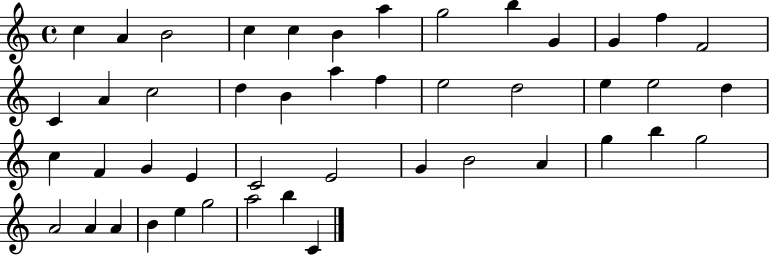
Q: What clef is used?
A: treble